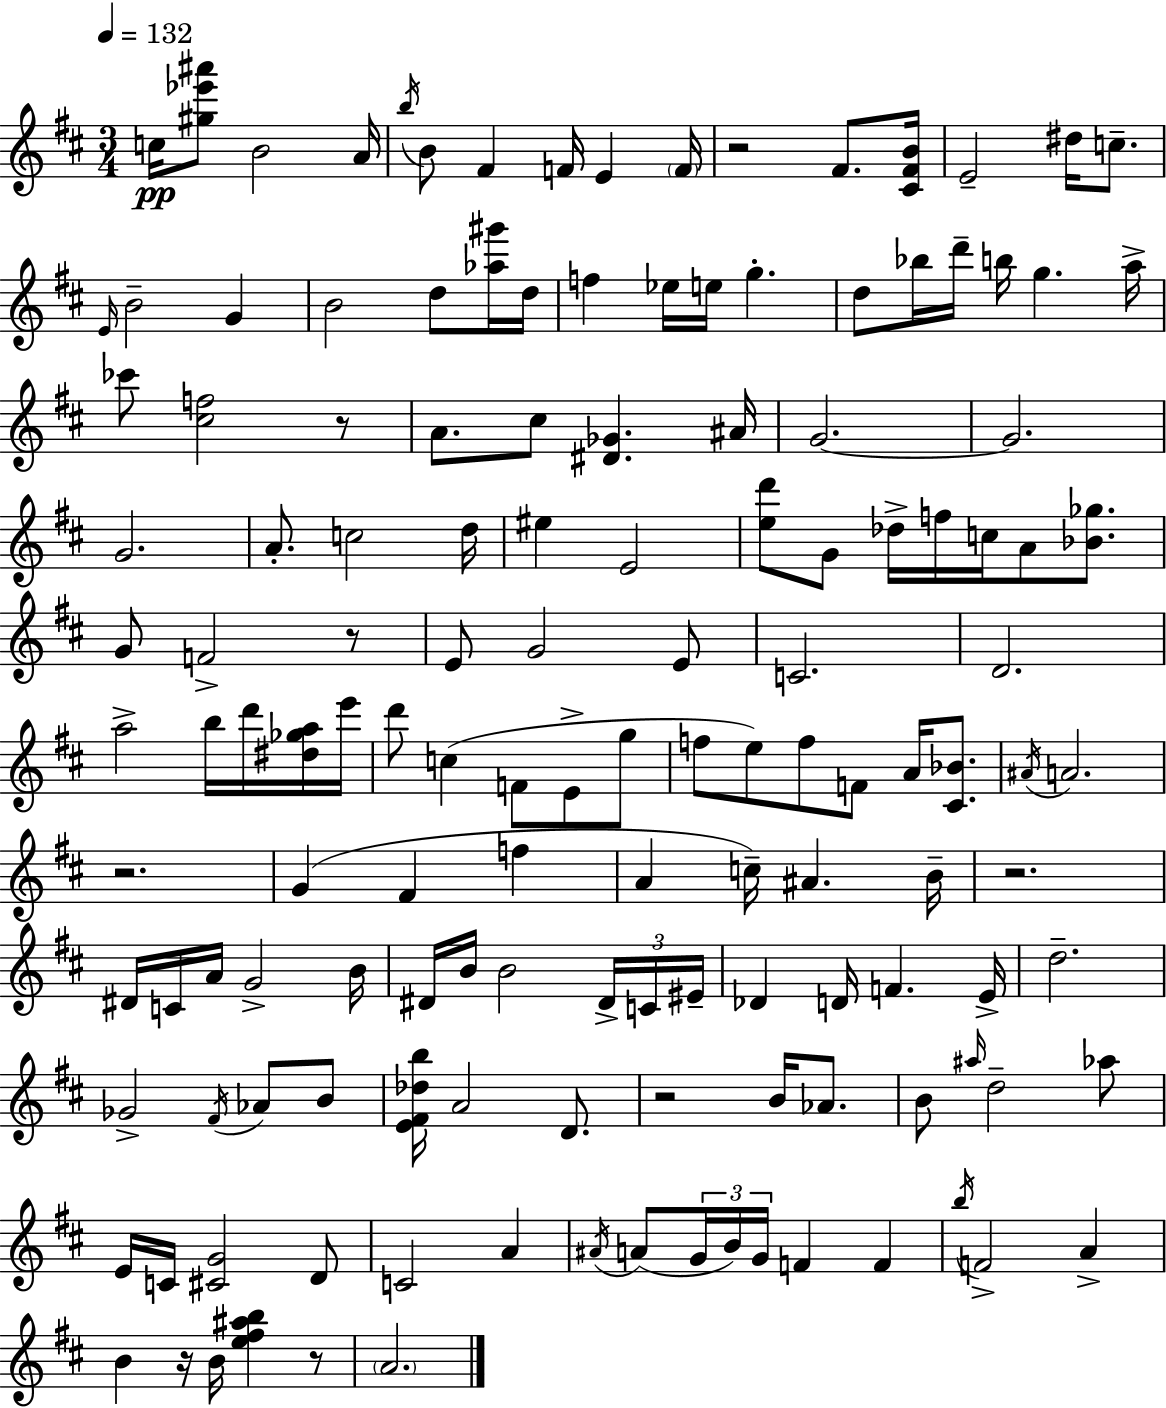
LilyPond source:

{
  \clef treble
  \numericTimeSignature
  \time 3/4
  \key d \major
  \tempo 4 = 132
  c''16\pp <gis'' ees''' ais'''>8 b'2 a'16 | \acciaccatura { b''16 } b'8 fis'4 f'16 e'4 \parenthesize f'16 | r2 fis'8. <cis' fis' b'>16 | e'2-- dis''16 c''8.-- | \break \grace { e'16 } b'2-- g'4 | b'2 d''8 <aes'' gis'''>16 d''16 | f''4 ees''16 e''16 g''4.-. | d''8 bes''16 d'''16-- b''16 g''4. a''16-> | \break ces'''8 <cis'' f''>2 r8 | a'8. cis''8 <dis' ges'>4. ais'16 | g'2.~ | g'2. | \break g'2. | a'8.-. c''2 d''16 | eis''4 e'2 | <e'' d'''>8 g'8 des''16-> f''16 c''16 a'8 <bes' ges''>8. | \break g'8 f'2-> r8 | e'8 g'2 e'8 | c'2. | d'2. | \break a''2-> b''16 d'''16 <dis'' ges'' a''>16 e'''16 | d'''8 c''4( f'8 e'8-> g''8 | f''8 e''8) f''8 f'8 a'16 <cis' bes'>8. | \acciaccatura { ais'16 } a'2. | \break r2. | g'4( fis'4 f''4 | a'4 c''16--) ais'4. b'16-- | r2. | \break dis'16 c'16 a'16 g'2-> b'16 | dis'16 b'16 b'2 \tuplet 3/2 { dis'16-> c'16 eis'16-- } | des'4 d'16 f'4. e'16-> | d''2.-- | \break ges'2-> \acciaccatura { fis'16 } aes'8 b'8 | <e' fis' des'' b''>16 a'2 d'8. | r2 b'16 aes'8. | b'8 \grace { ais''16 } d''2-- aes''8 | \break e'16 c'16 <cis' g'>2 d'8 | c'2 a'4 | \acciaccatura { ais'16 } a'8( \tuplet 3/2 { g'16 b'16) g'16 } f'4 f'4 | \acciaccatura { b''16 } f'2-> a'4-> | \break b'4 r16 b'16 <e'' fis'' ais'' b''>4 r8 | \parenthesize a'2. | \bar "|."
}